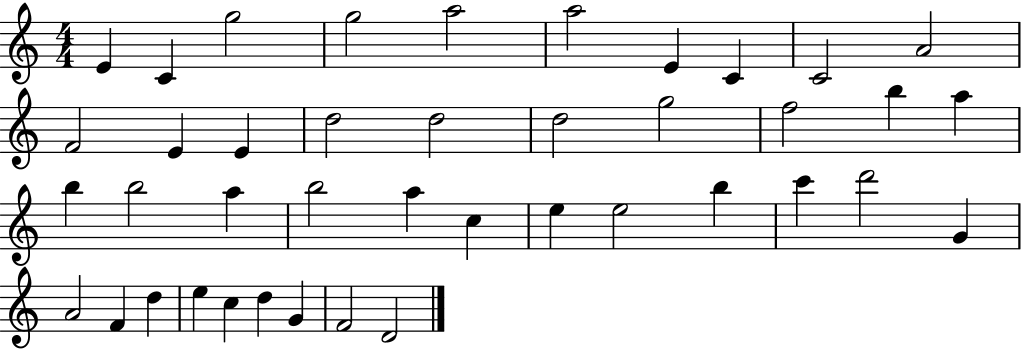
X:1
T:
M:4/4
L:1/8
K:C
E2 C2 g4 | g4 a4 | a4 E2 C2 | C4 A4 |
F4 E2 E2 | d4 d4 | d4 g4 | f4 b2 a2 |
b2 b4 a2 | b4 a2 c2 | e2 e4 b2 | c'2 d'4 G2 |
A4 F2 d2 | e2 c2 d2 G2 | F4 D4 |]